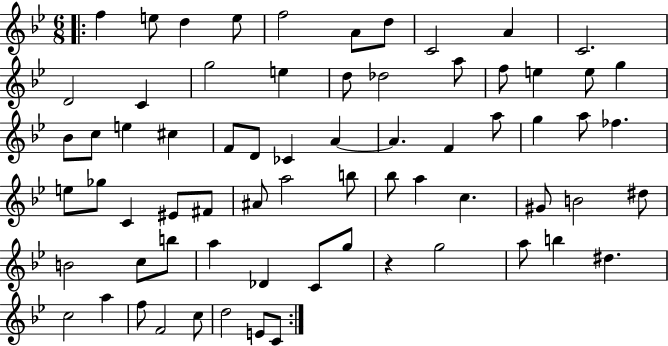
{
  \clef treble
  \numericTimeSignature
  \time 6/8
  \key bes \major
  \repeat volta 2 { \bar ".|:" f''4 e''8 d''4 e''8 | f''2 a'8 d''8 | c'2 a'4 | c'2. | \break d'2 c'4 | g''2 e''4 | d''8 des''2 a''8 | f''8 e''4 e''8 g''4 | \break bes'8 c''8 e''4 cis''4 | f'8 d'8 ces'4 a'4~ | a'4. f'4 a''8 | g''4 a''8 fes''4. | \break e''8 ges''8 c'4 eis'8 fis'8 | ais'8 a''2 b''8 | bes''8 a''4 c''4. | gis'8 b'2 dis''8 | \break b'2 c''8 b''8 | a''4 des'4 c'8 g''8 | r4 g''2 | a''8 b''4 dis''4. | \break c''2 a''4 | f''8 f'2 c''8 | d''2 e'8 c'8 | }
}